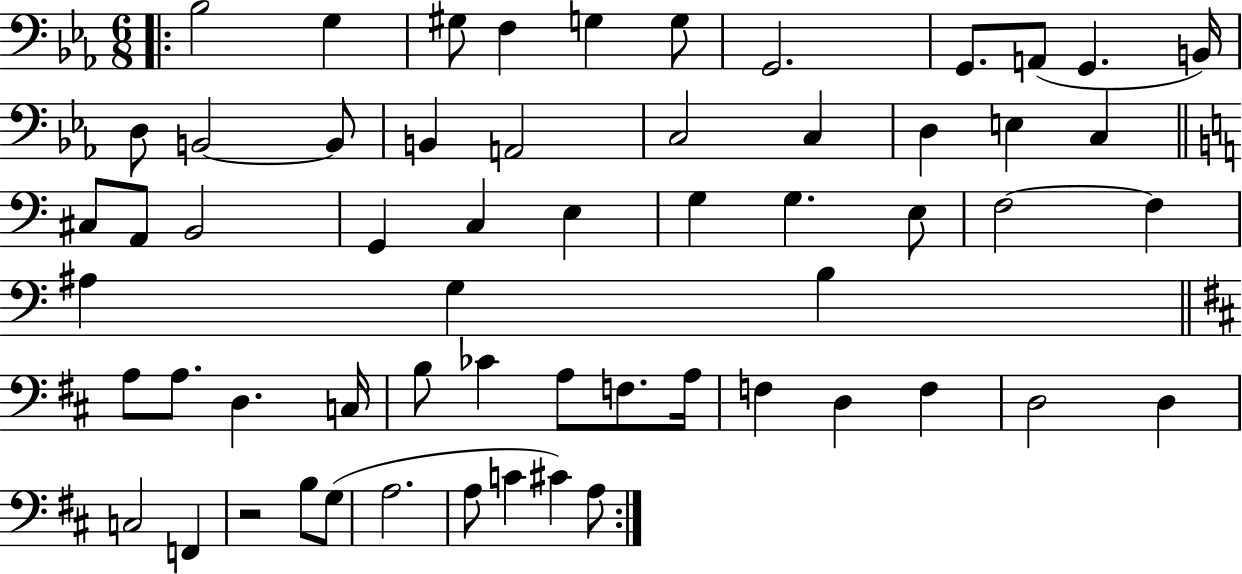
Bb3/h G3/q G#3/e F3/q G3/q G3/e G2/h. G2/e. A2/e G2/q. B2/s D3/e B2/h B2/e B2/q A2/h C3/h C3/q D3/q E3/q C3/q C#3/e A2/e B2/h G2/q C3/q E3/q G3/q G3/q. E3/e F3/h F3/q A#3/q G3/q B3/q A3/e A3/e. D3/q. C3/s B3/e Cb4/q A3/e F3/e. A3/s F3/q D3/q F3/q D3/h D3/q C3/h F2/q R/h B3/e G3/e A3/h. A3/e C4/q C#4/q A3/e